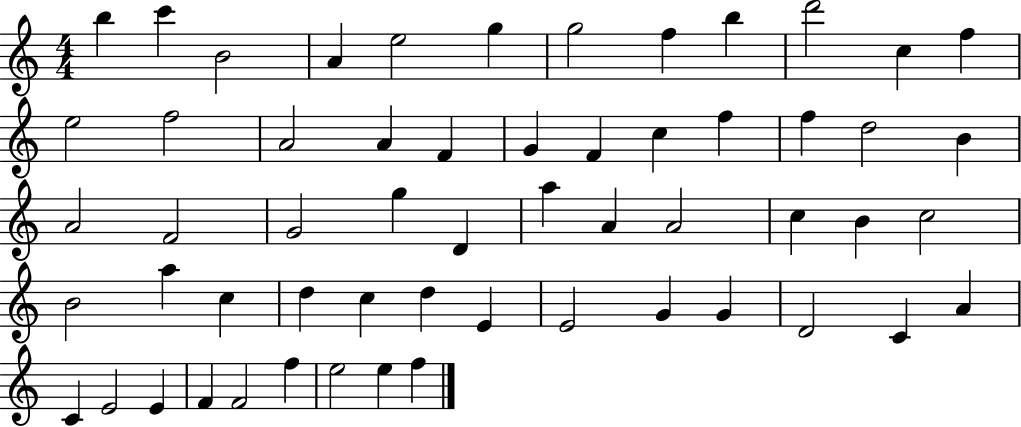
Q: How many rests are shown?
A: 0